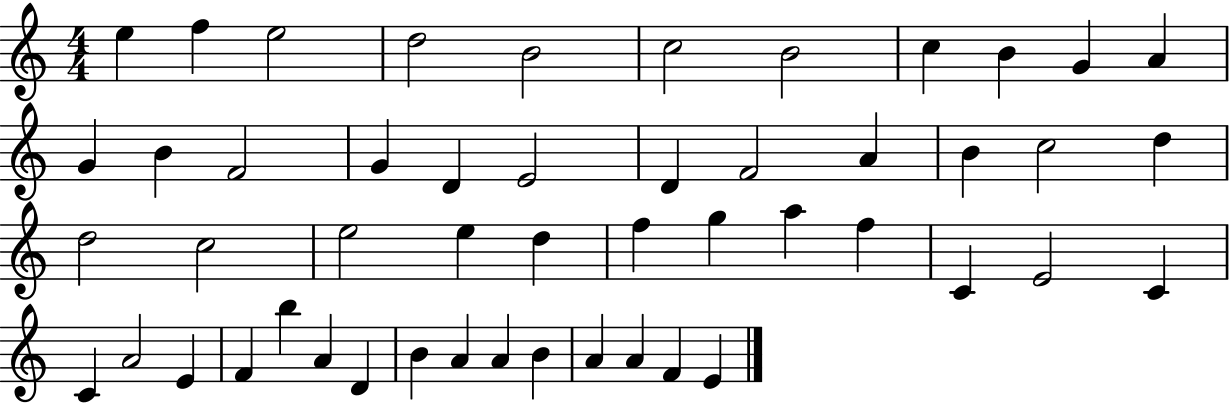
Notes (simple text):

E5/q F5/q E5/h D5/h B4/h C5/h B4/h C5/q B4/q G4/q A4/q G4/q B4/q F4/h G4/q D4/q E4/h D4/q F4/h A4/q B4/q C5/h D5/q D5/h C5/h E5/h E5/q D5/q F5/q G5/q A5/q F5/q C4/q E4/h C4/q C4/q A4/h E4/q F4/q B5/q A4/q D4/q B4/q A4/q A4/q B4/q A4/q A4/q F4/q E4/q